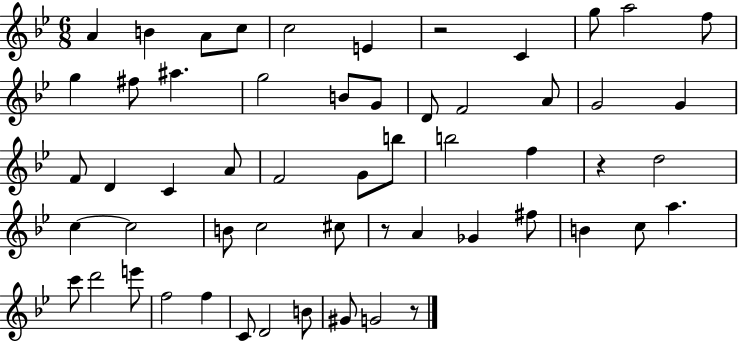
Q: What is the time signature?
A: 6/8